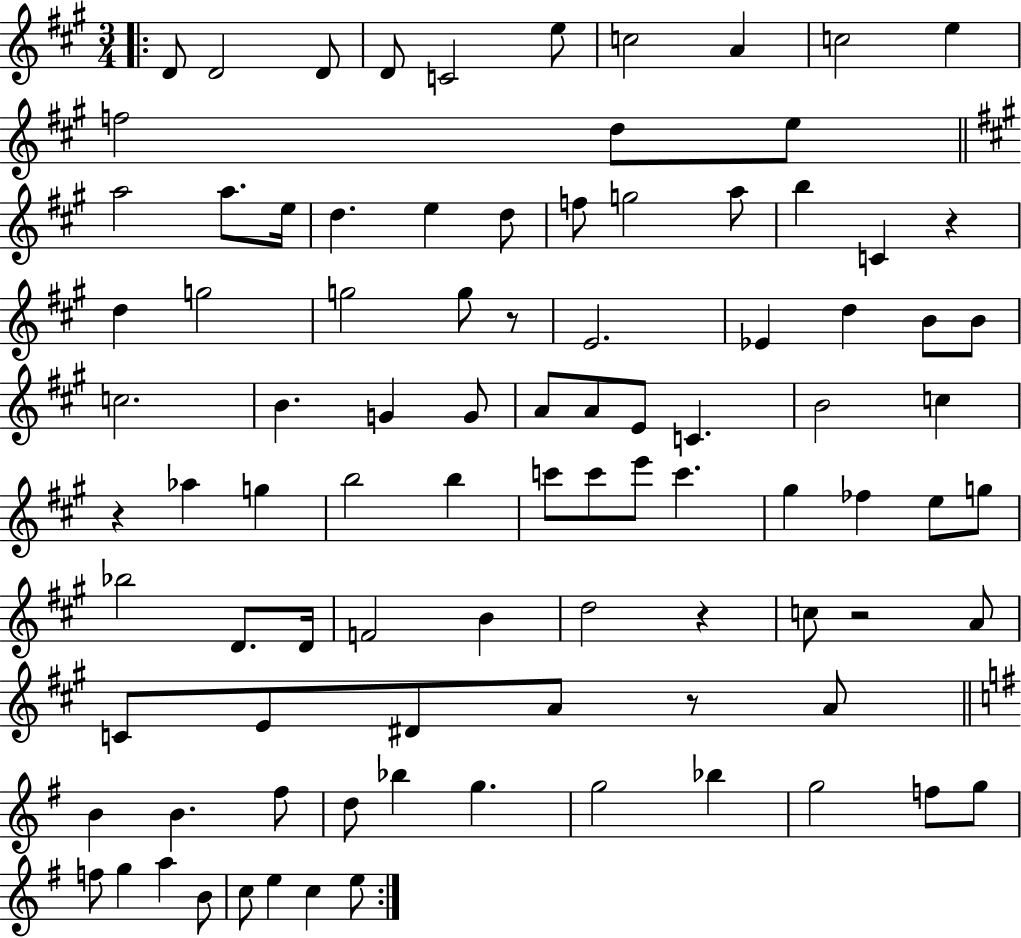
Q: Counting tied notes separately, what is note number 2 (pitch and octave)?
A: D4